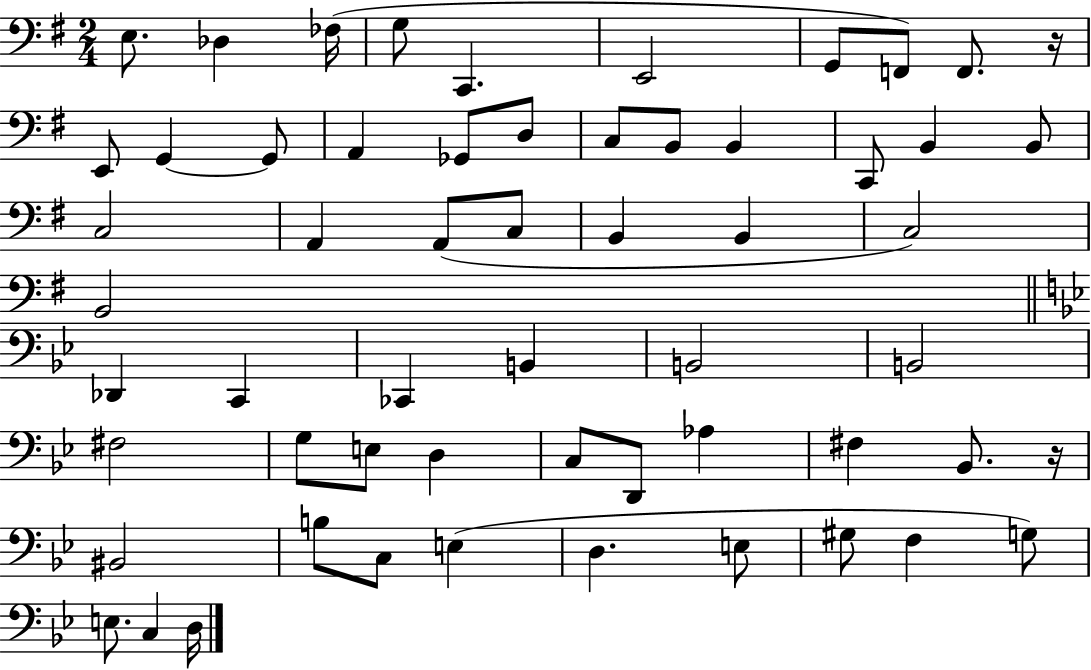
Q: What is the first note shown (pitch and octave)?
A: E3